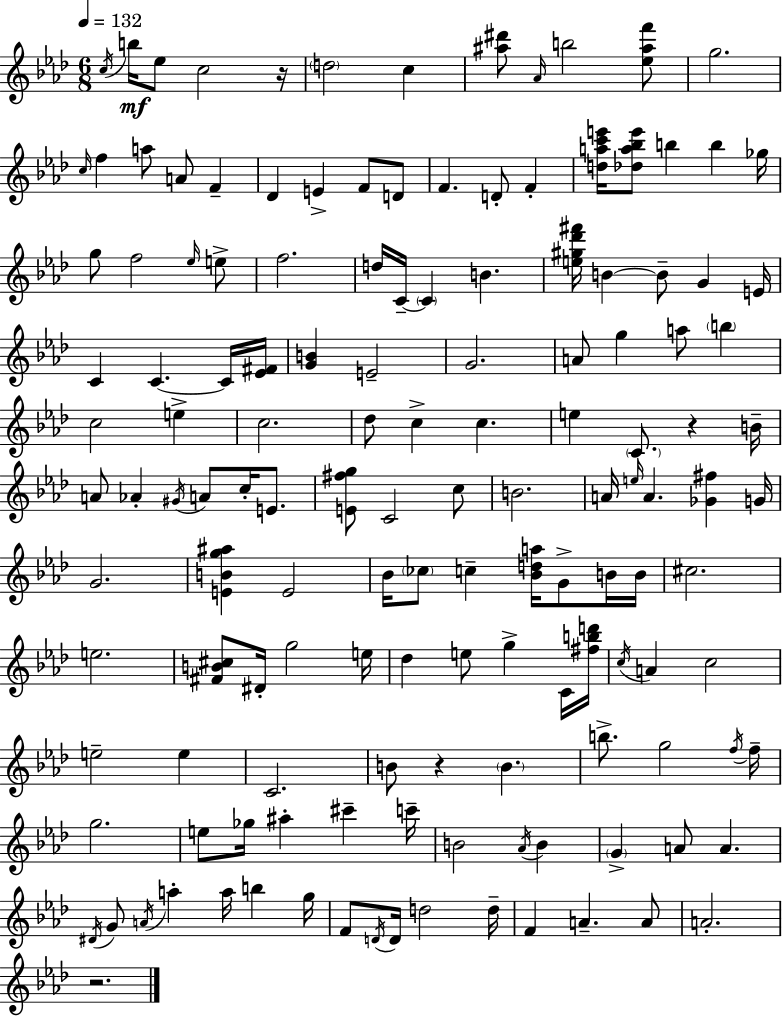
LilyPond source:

{
  \clef treble
  \numericTimeSignature
  \time 6/8
  \key aes \major
  \tempo 4 = 132
  \acciaccatura { c''16 }\mf b''16 ees''8 c''2 r16 | \parenthesize d''2 c''4 | <ais'' dis'''>8 \grace { aes'16 } b''2 <ees'' ais'' f'''>8 | g''2. | \break \grace { c''16 } f''4 a''8 a'8 f'4-- | des'4 e'4-> f'8 d'8 | f'4. d'8-. f'4-. | <d'' a'' c''' e'''>16 <des'' a'' bes'' e'''>8 b''4 b''4 ges''16 | \break g''8 f''2 \grace { ees''16 } e''8-> | f''2. | d''16 c'16--~ \parenthesize c'4 b'4. | <e'' gis'' des''' fis'''>16 b'4~ b'8-- g'4 e'16 | \break c'4 c'4.~ c'16 <ees' fis'>16 | <g' b'>4 e'2-- | g'2. | a'8 g''4 a''8 \parenthesize b''4 | \break c''2 e''4-> | c''2. | des''8 c''4-> c''4. | e''4 \parenthesize c'8. r4 b'16-- | \break a'8 aes'4-. \acciaccatura { gis'16 } a'8 c''16-. e'8. | <e' fis'' g''>8 c'2 c''8 | b'2. | a'16 \grace { e''16 } a'4. <ges' fis''>4 g'16 | \break g'2. | <e' b' g'' ais''>4 e'2 | bes'16 \parenthesize ces''8 c''4-- <bes' d'' a''>16 g'8-> b'16 b'16 | cis''2. | \break e''2. | <fis' b' cis''>8 dis'16-. g''2 e''16 | des''4 e''8 g''4-> c'16 <fis'' b'' d'''>16 | \acciaccatura { c''16 } a'4 c''2 | \break e''2-- e''4 | c'2. | b'8 r4 \parenthesize b'4. | b''8.-> g''2 \acciaccatura { f''16 } f''16-- | \break g''2. | e''8 ges''16 ais''4-. cis'''4-- c'''16-- | b'2 \acciaccatura { aes'16 } b'4 | \parenthesize g'4-> a'8 a'4. | \break \acciaccatura { dis'16 } g'8 \acciaccatura { a'16 } a''4-. a''16 b''4 g''16 | f'8 \acciaccatura { d'16 } d'16 d''2 d''16-- | f'4 a'4.-- a'8 | a'2.-. | \break r2. | \bar "|."
}